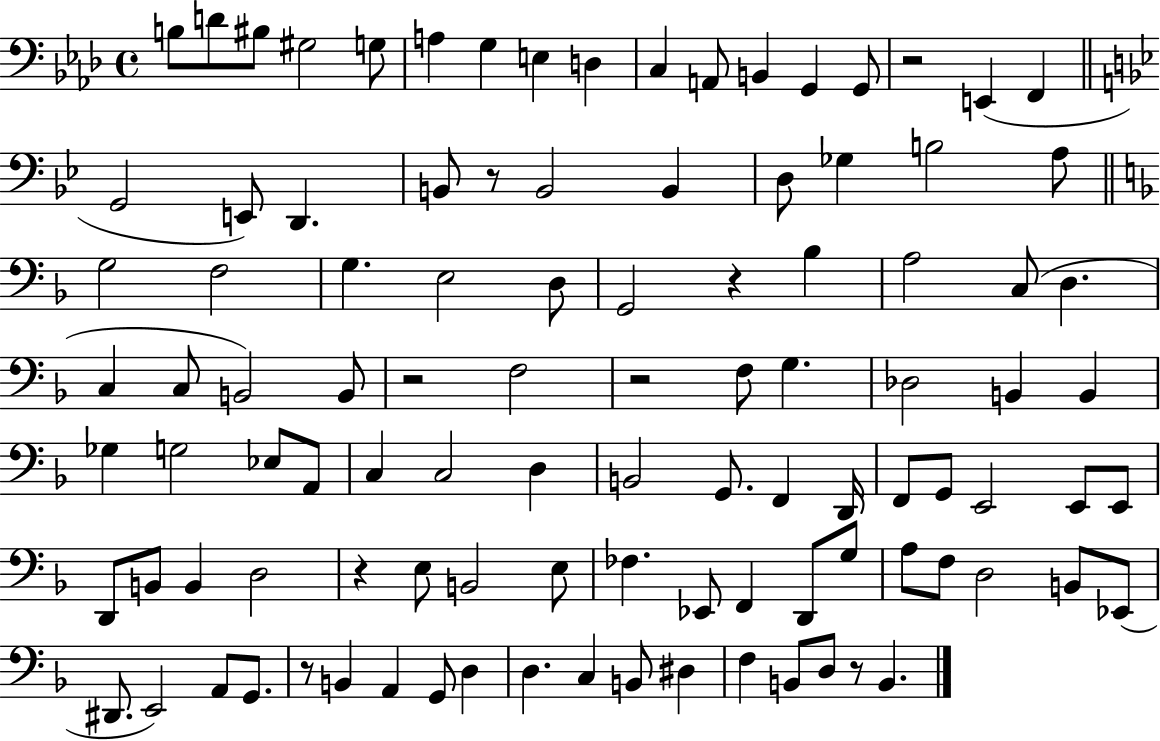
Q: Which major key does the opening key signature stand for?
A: Ab major